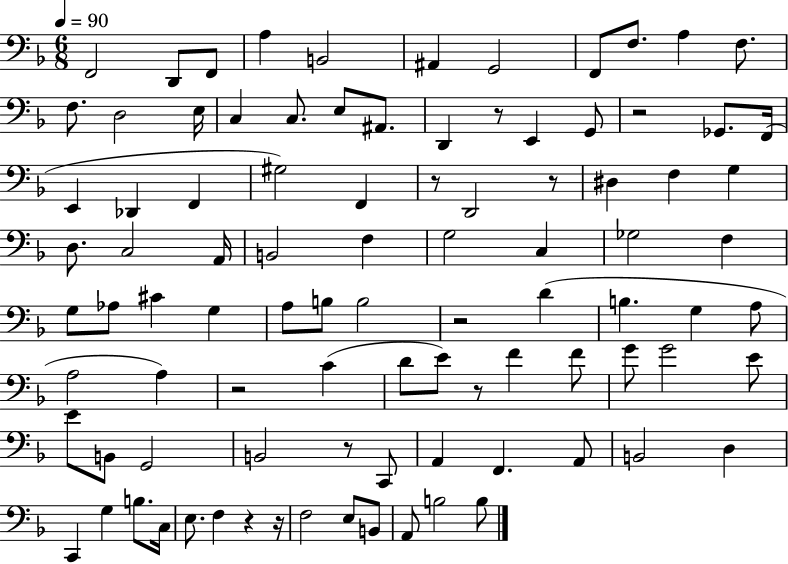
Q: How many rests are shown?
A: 10